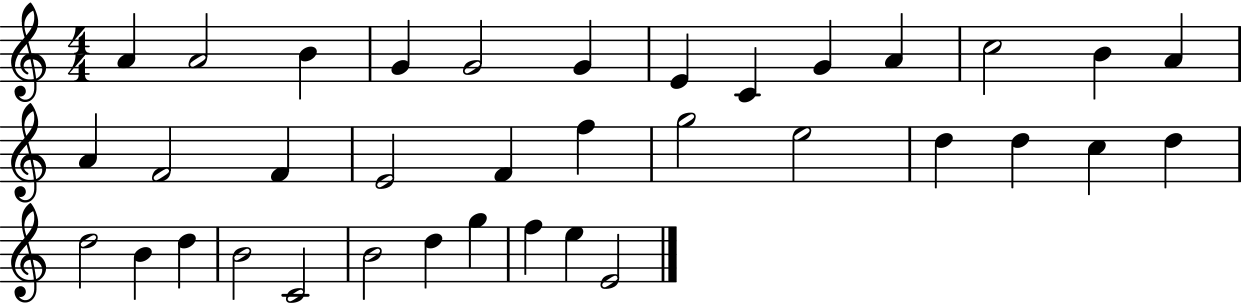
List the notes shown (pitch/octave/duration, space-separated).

A4/q A4/h B4/q G4/q G4/h G4/q E4/q C4/q G4/q A4/q C5/h B4/q A4/q A4/q F4/h F4/q E4/h F4/q F5/q G5/h E5/h D5/q D5/q C5/q D5/q D5/h B4/q D5/q B4/h C4/h B4/h D5/q G5/q F5/q E5/q E4/h